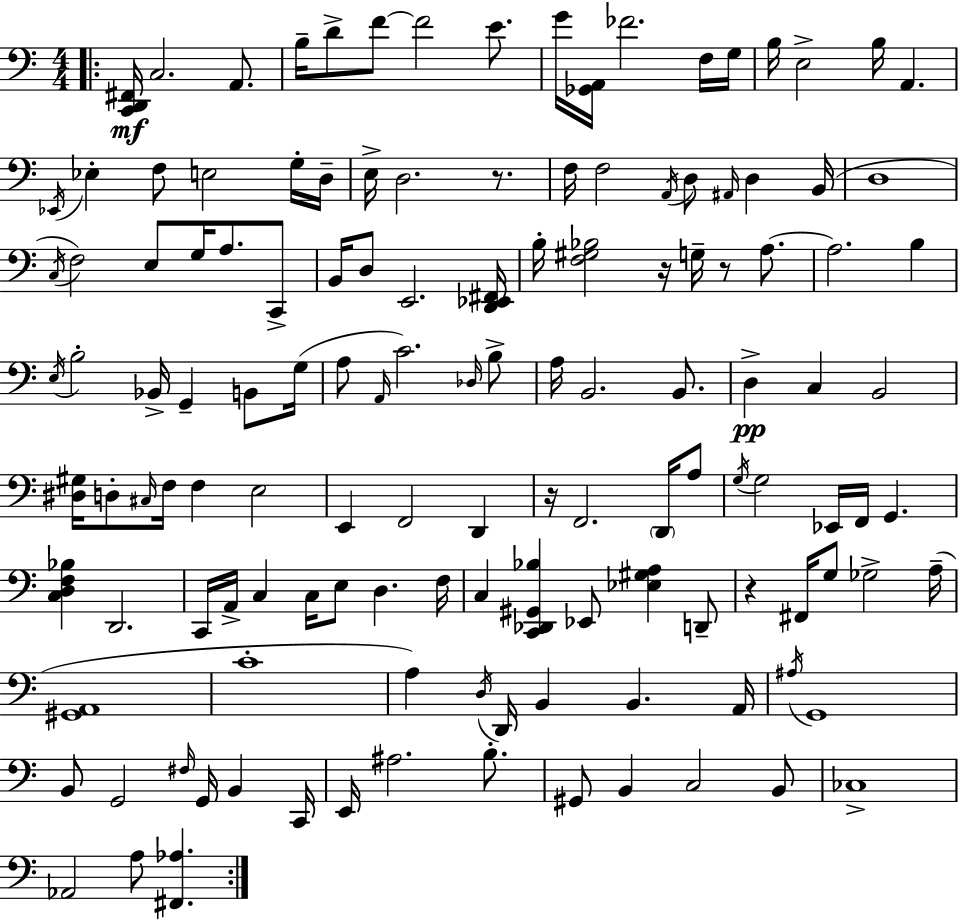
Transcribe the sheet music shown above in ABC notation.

X:1
T:
M:4/4
L:1/8
K:C clef=bass
|: !mf![C,,D,,^F,,]/2 C,6 A,,3/2 | !tenuto!B,/2 !accent!D F- F4 E3/2 | G/2 [_G,,A,,]/2 _F6 =F,/2 =G,/2 | B,/2 !accent!E,4 B,/2 A,,3 |
{/_E,,/2} ._E,2 F, =E,4 .G,/2 !tenuto!D,/2 | !accent!E,/2 D,6 z3/2 | F,/2 F,4 {/A,,/2} D, {^A,,/2} D,2 (B,,/2 | D,8 |
{/C,/2} F,4) E, G,/2 A,3/2 !accent!C,, | B,,/2 D, E,,6 [D,,_E,,^F,,]/2 | .B,/2 [F,^G,_B,]4 z/2 !tenuto!=G,/2 z A,3/2- | A,6 B,2 |
{/E,/2} .B,4 !accent!_B,,/2 !tenuto!G,,2 =B,, (G,/2 | A, {A,,/2} C6) {_D,/2} !accent!B, | A,/2 B,,6 B,,3/2 | !pp!!accent!D,2 C,2 B,,4 |
[^D,^G,]/2 .=D, {^C,/2} F,/2 F,2 E,4 | E,,2 F,,4 D,,2 | z/2 F,,6 D,,/2 A, | {/G,/2} G,4 _E,,/2 F,,/2 G,,3 |
[C,D,F,_B,]2 D,,6 | C,,/2 !accent!A,,/2 C,2 C,/2 E, D,3 F,/2 | C,2 [C,,_D,,^G,,_B,]2 _E,, [_E,^G,A,]2 !tenuto!=D,, | z2 ^F,,/2 G, !accent!_G,4 (!tenuto!A,/2 |
[^G,,A,,]8 | .C8 | A,2) {/D,/2} D,,/2 B,,2 B,,3 A,,/2 | {/^A,/2} G,,8 |
B,, G,,4 {^F,/2} G,,/2 B,,2 C,,/2 | E,,/2 ^A,6 .B,3/2 | ^G,, B,,2 C,4 B,, | !accent!_C,8 |
_A,,4 =A, [^F,,_A,]3 :|